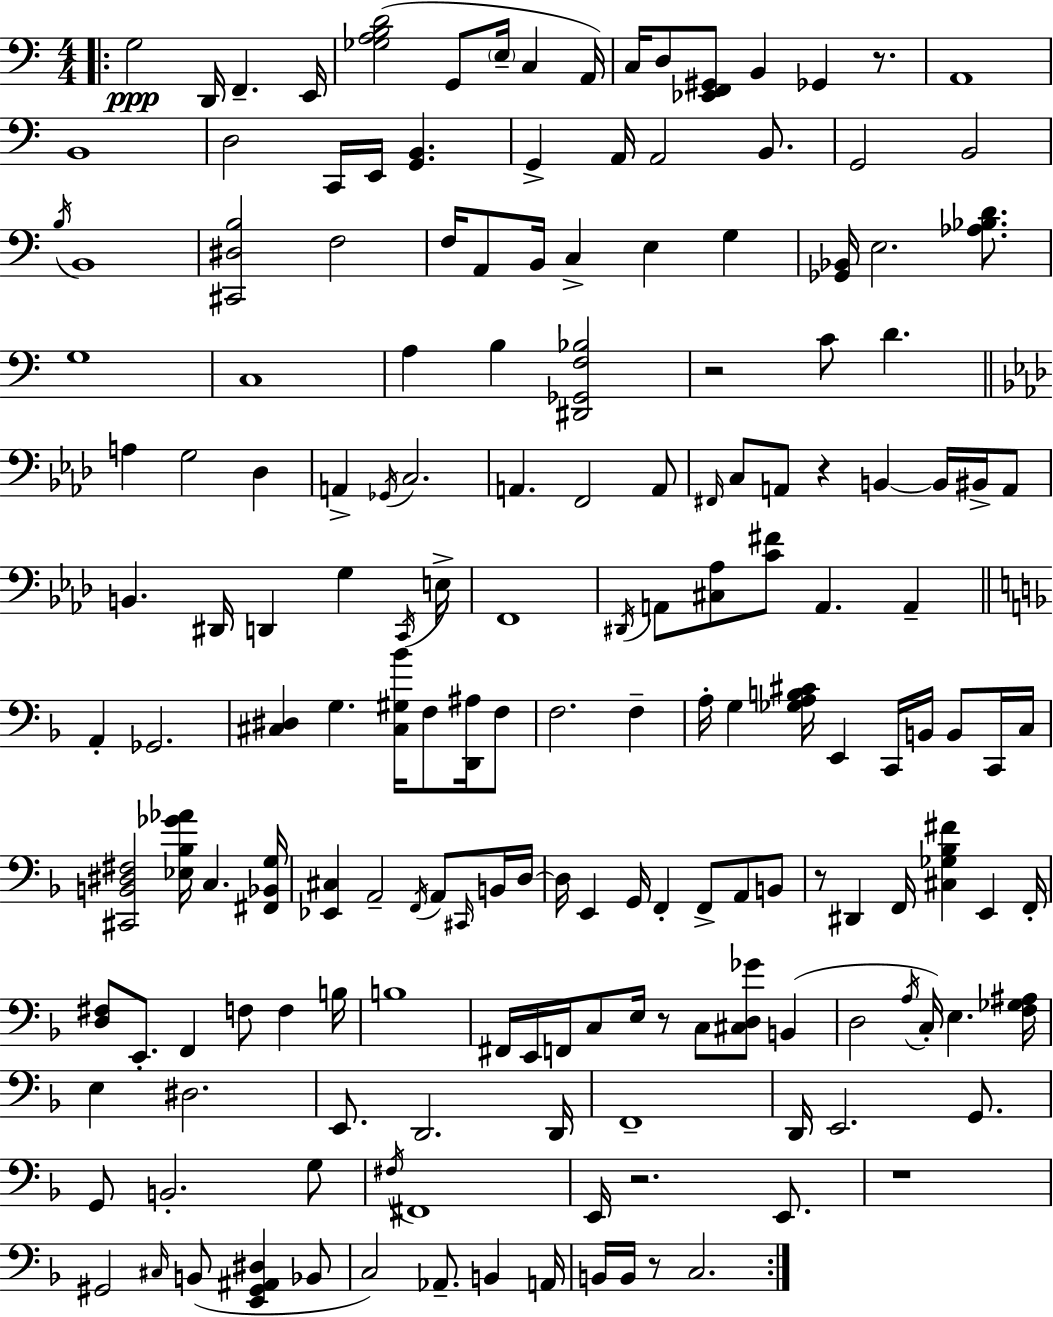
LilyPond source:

{
  \clef bass
  \numericTimeSignature
  \time 4/4
  \key a \minor
  \repeat volta 2 { \bar ".|:" g2\ppp d,16 f,4.-- e,16 | <ges a b d'>2( g,8 \parenthesize e16-- c4 a,16) | c16 d8 <ees, f, gis,>8 b,4 ges,4 r8. | a,1 | \break b,1 | d2 c,16 e,16 <g, b,>4. | g,4-> a,16 a,2 b,8. | g,2 b,2 | \break \acciaccatura { b16 } b,1 | <cis, dis b>2 f2 | f16 a,8 b,16 c4-> e4 g4 | <ges, bes,>16 e2. <aes bes d'>8. | \break g1 | c1 | a4 b4 <dis, ges, f bes>2 | r2 c'8 d'4. | \break \bar "||" \break \key f \minor a4 g2 des4 | a,4-> \acciaccatura { ges,16 } c2. | a,4. f,2 a,8 | \grace { fis,16 } c8 a,8 r4 b,4~ b,16 bis,16-> a,8 | \break b,4. dis,16 d,4 g4 \acciaccatura { c,16 } e16-> | f,1 | \acciaccatura { dis,16 } a,8 <cis aes>8 <c' fis'>8 a,4. a,4-- | \bar "||" \break \key f \major a,4-. ges,2. | <cis dis>4 g4. <cis gis bes'>16 f8 <d, ais>16 f8 | f2. f4-- | a16-. g4 <ges a b cis'>16 e,4 c,16 b,16 b,8 c,16 c16 | \break <cis, b, dis fis>2 <ees bes ges' aes'>16 c4. <fis, bes, g>16 | <ees, cis>4 a,2-- \acciaccatura { f,16 } a,8 \grace { cis,16 } b,16 d16~ | d16 e,4 g,16 f,4-. f,8-> a,8 b,8 | r8 dis,4 f,16 <cis ges bes fis'>4 e,4 f,16-. | \break <d fis>8 e,8.-. f,4 f8 f4 b16 | b1 | fis,16 e,16 f,16 c8 e16 r8 c8 <cis d ges'>8 b,4( | d2 \acciaccatura { a16 }) c16-. e4. <f ges ais>16 | \break e4 dis2. | e,8. d,2. d,16 | f,1-- | d,16 e,2. g,8. | \break g,8 b,2.-. g8 | \acciaccatura { fis16 } fis,1 | e,16 r2. e,8. | r1 | \break gis,2 \grace { cis16 }( b,8 <e, gis, ais, dis>4 bes,8 | c2) aes,8.-- b,4 a,16 | b,16 b,16 r8 c2. | }
}